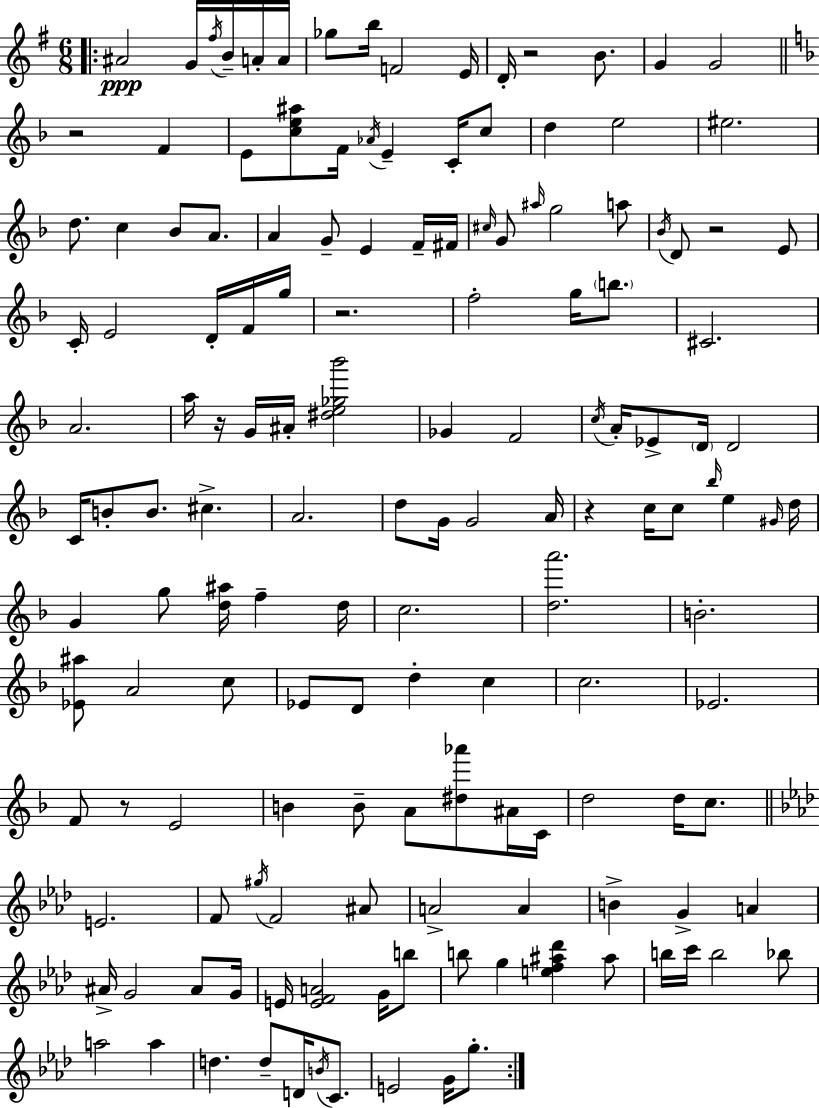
{
  \clef treble
  \numericTimeSignature
  \time 6/8
  \key g \major
  \repeat volta 2 { \bar ".|:" ais'2\ppp g'16 \acciaccatura { fis''16 } b'16-- a'16-. a'16 | ges''8 b''16 f'2 e'16 | d'16-. r2 b'8. | g'4 g'2 | \break \bar "||" \break \key f \major r2 f'4 | e'8 <c'' e'' ais''>8 f'16 \acciaccatura { aes'16 } e'4-- c'16-. c''8 | d''4 e''2 | eis''2. | \break d''8. c''4 bes'8 a'8. | a'4 g'8-- e'4 f'16-- fis'16 | \grace { cis''16 } g'8 \grace { ais''16 } g''2 a''8 | \acciaccatura { bes'16 } d'8 r2 e'8 | \break c'16-. e'2 d'16-. f'16 g''16 | r2. | f''2-. g''16 \parenthesize b''8. | cis'2. | \break a'2. | a''16 r16 g'16 ais'16-. <dis'' e'' ges'' bes'''>2 | ges'4 f'2 | \acciaccatura { c''16 } a'16-. ees'8-> \parenthesize d'16 d'2 | \break c'16 b'8-. b'8. cis''4.-> | a'2. | d''8 g'16 g'2 a'16 | r4 c''16 c''8 \grace { bes''16 } e''4 \grace { gis'16 } d''16 | \break g'4 g''8 <d'' ais''>16 f''4-- d''16 | c''2. | <d'' a'''>2. | b'2.-. | \break <ees' ais''>8 a'2 c''8 | ees'8 d'8 d''4-. c''4 | c''2. | ees'2. | \break f'8 r8 e'2 | b'4 b'8-- a'8 <dis'' aes'''>8 ais'16 c'16 | d''2 d''16 c''8. | \bar "||" \break \key f \minor e'2. | f'8 \acciaccatura { gis''16 } f'2 ais'8 | a'2-> a'4 | b'4-> g'4-> a'4 | \break ais'16-> g'2 ais'8 g'16 | e'16 <e' f' a'>2 g'16 b''8 | b''8 g''4 <e'' f'' ais'' des'''>4 ais''8 | b''16 c'''16 b''2 bes''8 | \break a''2 a''4 | d''4. d''8-- d'16 \acciaccatura { b'16 } c'8. | e'2 g'16 g''8.-. | }
}